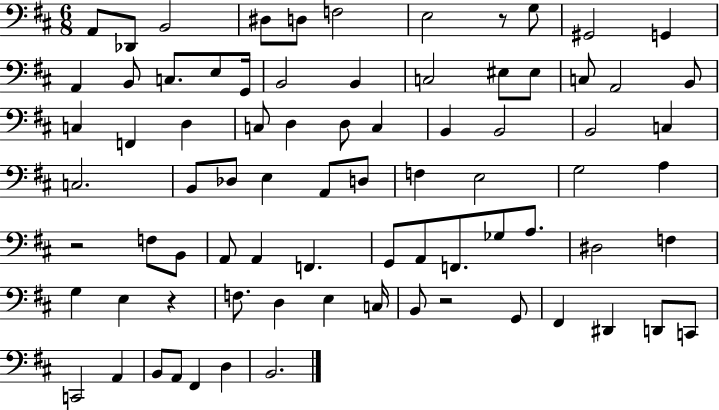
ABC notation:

X:1
T:
M:6/8
L:1/8
K:D clef=bass
A,, _D,, B,,4 | ^D, =D, =F,4 | E,4 z G, | ^G,,4 =G,,2 |
A,,2 B,, =C,3/2 E, G,,/2 | B,,4 B,,2 | =C,4 ^E, ^E, | =C, A,,4 B,, |
=C,2 =F,,2 D,2 | =C, D,2 D, =C,2 | B,,2 B,,4 | B,,4 =C,2 |
=C,6 | B,, _D, E,2 A,, =D, | =F,2 E,4 | G,4 A,2 |
z4 =F, B,, | A,, A,,2 =F,,3 | G,, A,, =F,,3/2 _G, A,3/2 | ^D,4 =F,2 |
G,2 E,2 z2 | =F,3/2 D,2 E,2 =C,/2 | B,, z4 G,, | F,,2 ^D,,2 =D,, =C,, |
=C,,4 A,,2 | B,, A,, F,,2 D,2 | B,,6 |]